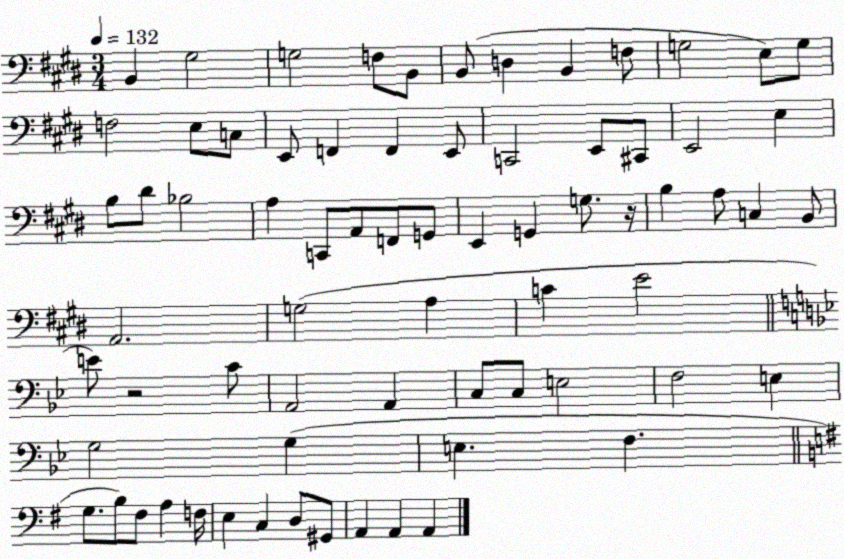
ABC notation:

X:1
T:
M:3/4
L:1/8
Q:1/4=132
K:E clef=bass
B,,2 G,4 | =G,4 =F, B,, | (B,, =D,2 B,,2 =F, | =G,4 E,) =G, |
=F,4 E, =C, | E,, =F,,2 =F,,2 E,, | =C,,4 E,, ^C,, | E,,4 E,2 |
B, D _B,4 | A,2 =C,, A,, =F,, =G,, | E,,2 =G,,2 =G,3/2 z/2 | B,2 A, =C,2 B,, |
A,,6 | (=G,4 A,2 | =C2 E4 ||
K:Bb clef=bass
=E) z4 C | A,,4 A,,2 | C, C, =E,4 | F,4 =E,2 |
G,4 (G,2 | =E,3 F,3 ||
K:G clef=bass
G,3/2 B,) F, A,2 =F,/2 | E,2 C,2 D, ^G,, | A,,2 A,,2 A,,2 |]